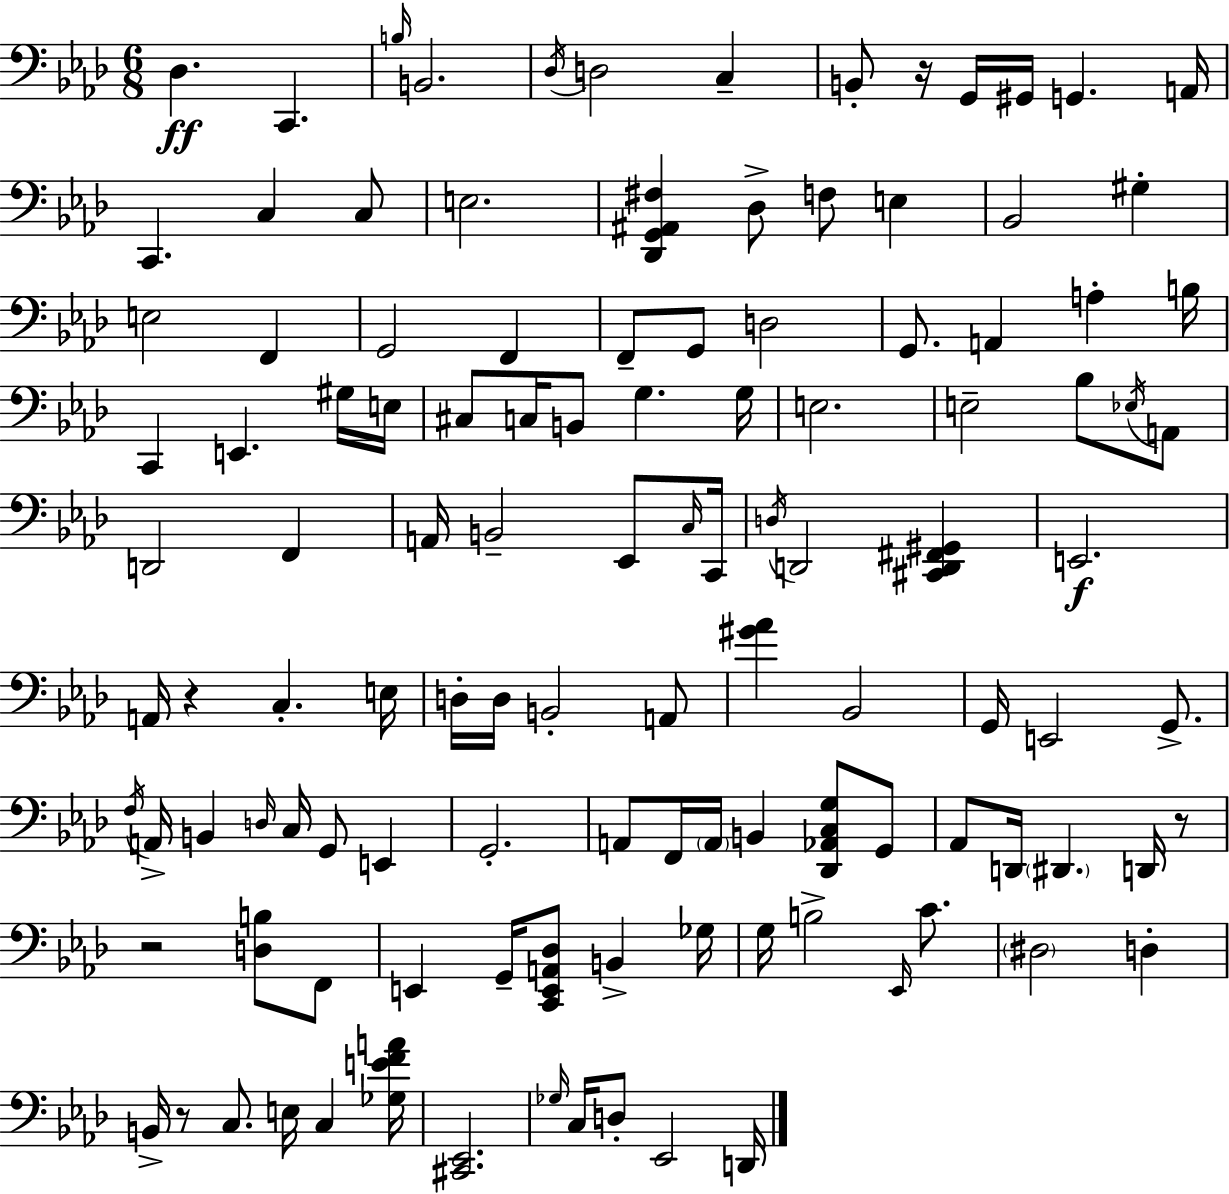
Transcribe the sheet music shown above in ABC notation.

X:1
T:
M:6/8
L:1/8
K:Ab clef=bass
!ff!D,3 C,,3 | {=B,/2} =B,,6 | {/D,/2} =D,4 !tenuto!C,2 | .=B,, z/2 G,,/2 ^G,,/2 =G,,3 =A,,/2 |
C,,3 C,2 C, | =E,6 | [D,,G,,^A,,^F,]2 !accent!D, =F, =E,2 | B,,4 .^G,2 |
=E,4 F,,2 | G,,4 F,,2 | !tenuto!F,, G,, =D,4 | G,,3/2 =A,,2 .=A,2 =B,/2 |
C,,2 =E,,3 ^G,/2 =E,/2 | ^C, =C,/2 =B,, G,3 G,/2 | =E,6 | !tenuto!=E,4 B, {/_E,/2} =A,, |
=D,,4 F,,2 | =A,,/2 !tenuto!=B,,4 E,, {C,/2} C,,/2 | {/=D,/2} =D,,4 [^C,,=D,,^F,,^G,,]2 | !f!=E,,6 |
=A,,/2 z2 .C,3 =E,/2 | .=D,/2 =D,/2 .=B,,4 =A,, | [^GA]2 B,,4 | G,,/2 =E,,4 !accent!G,,3/2 |
{/F,/2} !accent!=A,,/2 =B,,2 {=D,/2} C,/2 G,, =E,,2 | .G,,6 | =A,, F,,/2 =A,,/2 =B,,2 [D,,_A,,C,G,] G,, | A,, =D,,/2 ^D,,3 =D,,/2 z |
z4 [=D,=B,] F,, | =E,,2 !tenuto!G,,/2 [C,,=E,,=A,,D,] !accent!=B,,2 _G,/2 | G,/2 !accent!=B,4 {E,,/2} C3/2 | ^D,4 .=D,2 |
!accent!=B,,/2 z C,3/2 =E,/2 C,2 [_G,=EF=A]/2 | [^C,,E,,]6 | {_G,/2} C,/2 .=D, E,,4 =D,,/2 |]